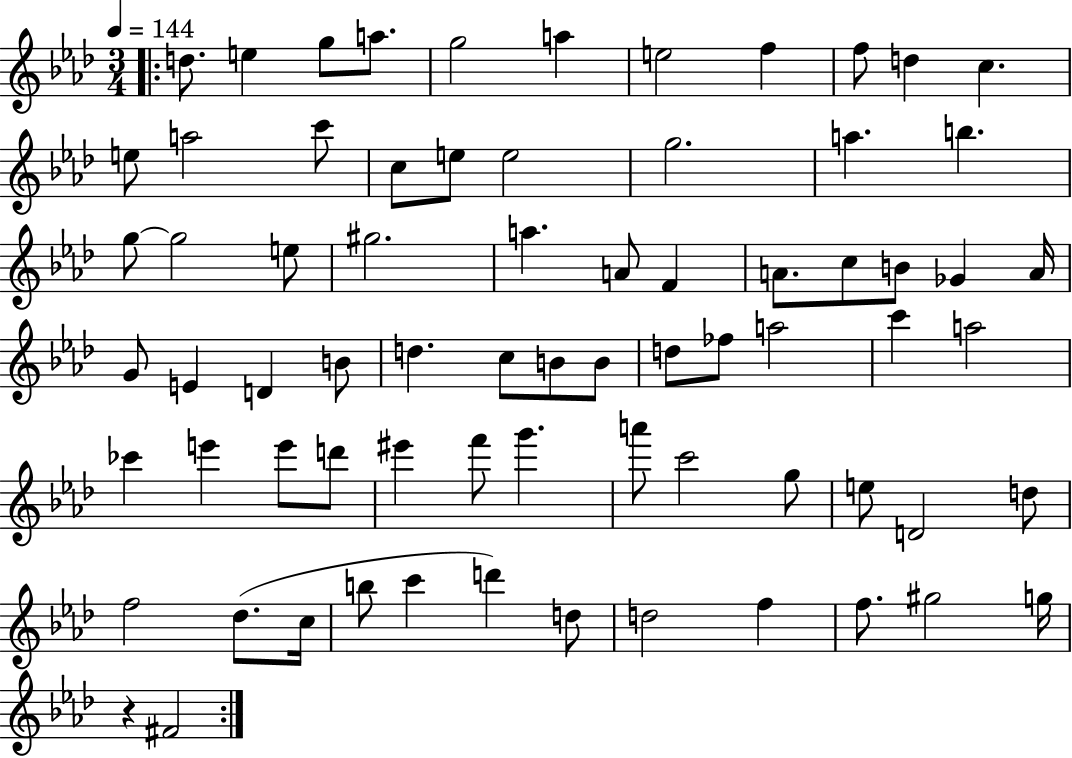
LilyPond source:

{
  \clef treble
  \numericTimeSignature
  \time 3/4
  \key aes \major
  \tempo 4 = 144
  \repeat volta 2 { \bar ".|:" d''8. e''4 g''8 a''8. | g''2 a''4 | e''2 f''4 | f''8 d''4 c''4. | \break e''8 a''2 c'''8 | c''8 e''8 e''2 | g''2. | a''4. b''4. | \break g''8~ g''2 e''8 | gis''2. | a''4. a'8 f'4 | a'8. c''8 b'8 ges'4 a'16 | \break g'8 e'4 d'4 b'8 | d''4. c''8 b'8 b'8 | d''8 fes''8 a''2 | c'''4 a''2 | \break ces'''4 e'''4 e'''8 d'''8 | eis'''4 f'''8 g'''4. | a'''8 c'''2 g''8 | e''8 d'2 d''8 | \break f''2 des''8.( c''16 | b''8 c'''4 d'''4) d''8 | d''2 f''4 | f''8. gis''2 g''16 | \break r4 fis'2 | }
}